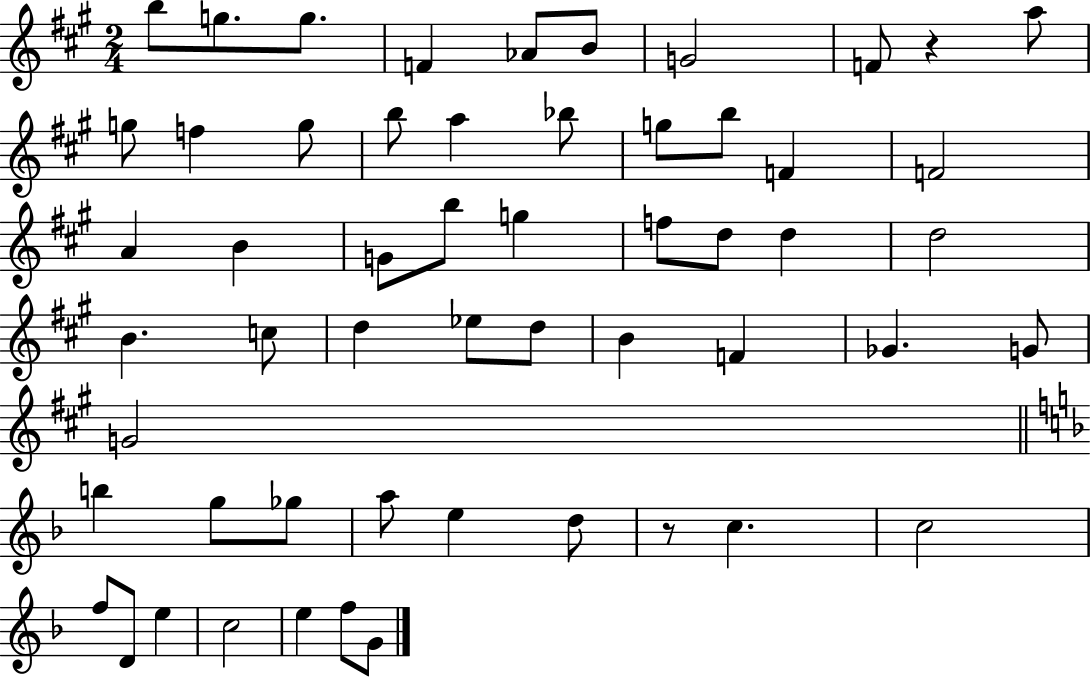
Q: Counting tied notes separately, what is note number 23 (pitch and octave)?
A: B5